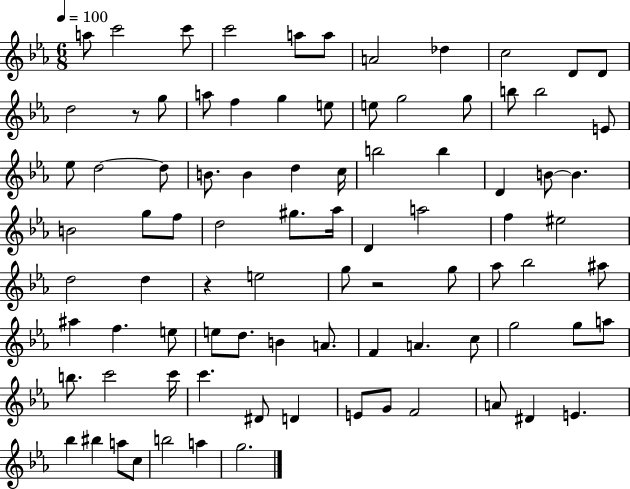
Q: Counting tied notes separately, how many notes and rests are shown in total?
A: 88